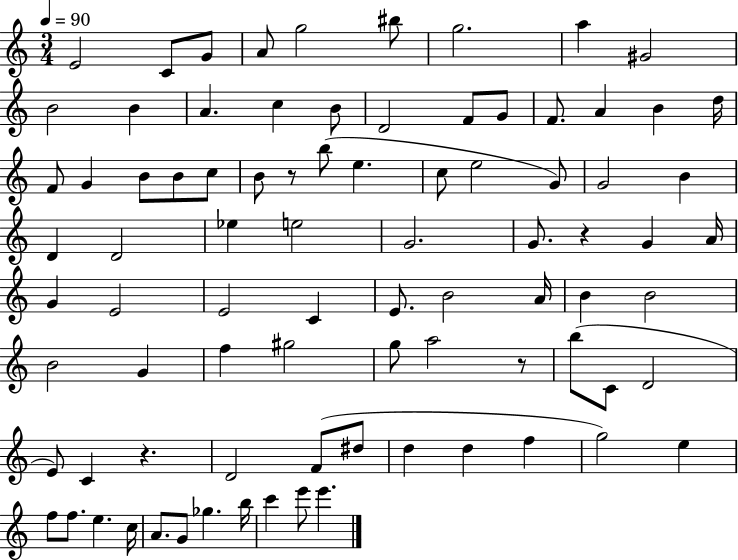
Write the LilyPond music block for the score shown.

{
  \clef treble
  \numericTimeSignature
  \time 3/4
  \key c \major
  \tempo 4 = 90
  e'2 c'8 g'8 | a'8 g''2 bis''8 | g''2. | a''4 gis'2 | \break b'2 b'4 | a'4. c''4 b'8 | d'2 f'8 g'8 | f'8. a'4 b'4 d''16 | \break f'8 g'4 b'8 b'8 c''8 | b'8 r8 b''8( e''4. | c''8 e''2 g'8) | g'2 b'4 | \break d'4 d'2 | ees''4 e''2 | g'2. | g'8. r4 g'4 a'16 | \break g'4 e'2 | e'2 c'4 | e'8. b'2 a'16 | b'4 b'2 | \break b'2 g'4 | f''4 gis''2 | g''8 a''2 r8 | b''8( c'8 d'2 | \break e'8) c'4 r4. | d'2 f'8( dis''8 | d''4 d''4 f''4 | g''2) e''4 | \break f''8 f''8. e''4. c''16 | a'8. g'8 ges''4. b''16 | c'''4 e'''8 e'''4. | \bar "|."
}